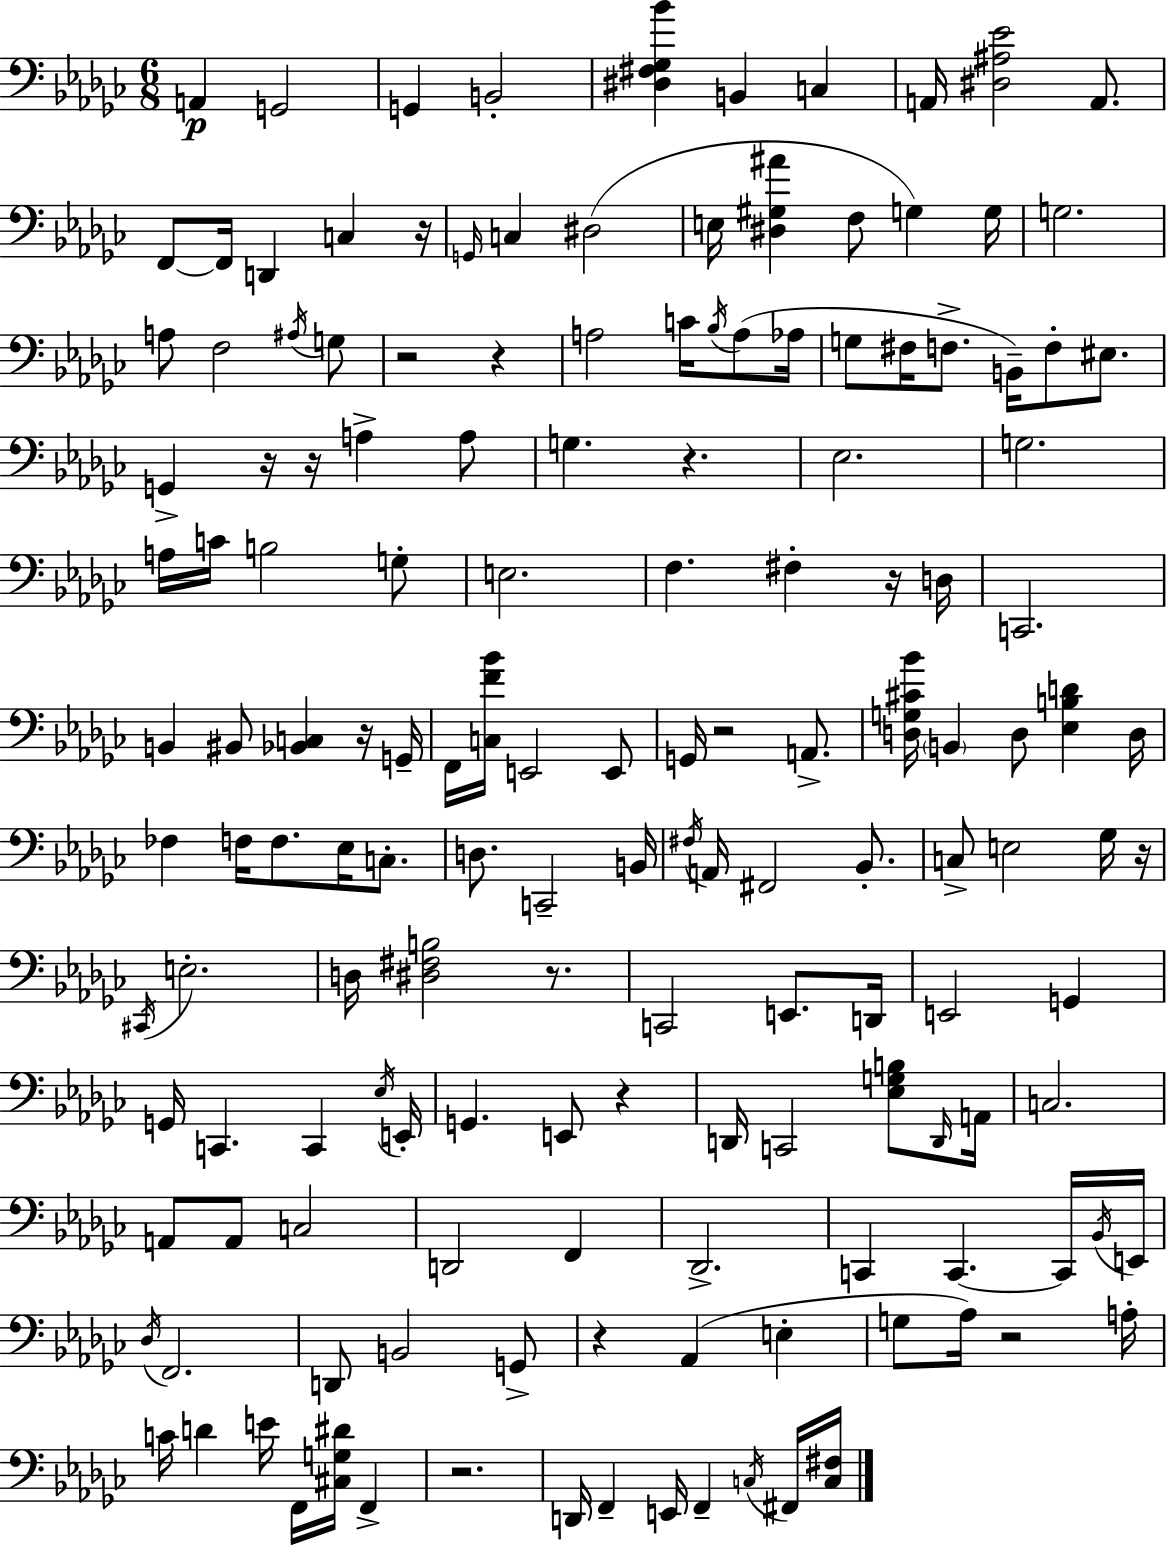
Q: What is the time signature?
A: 6/8